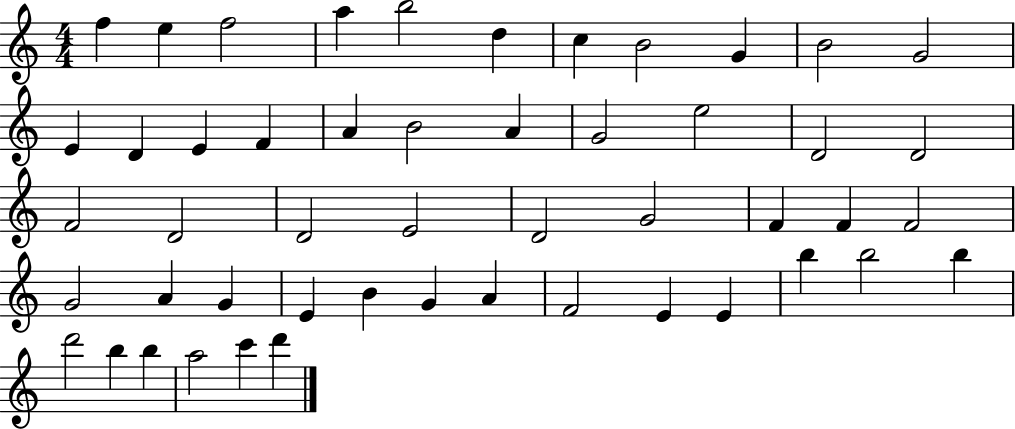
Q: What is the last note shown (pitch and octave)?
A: D6